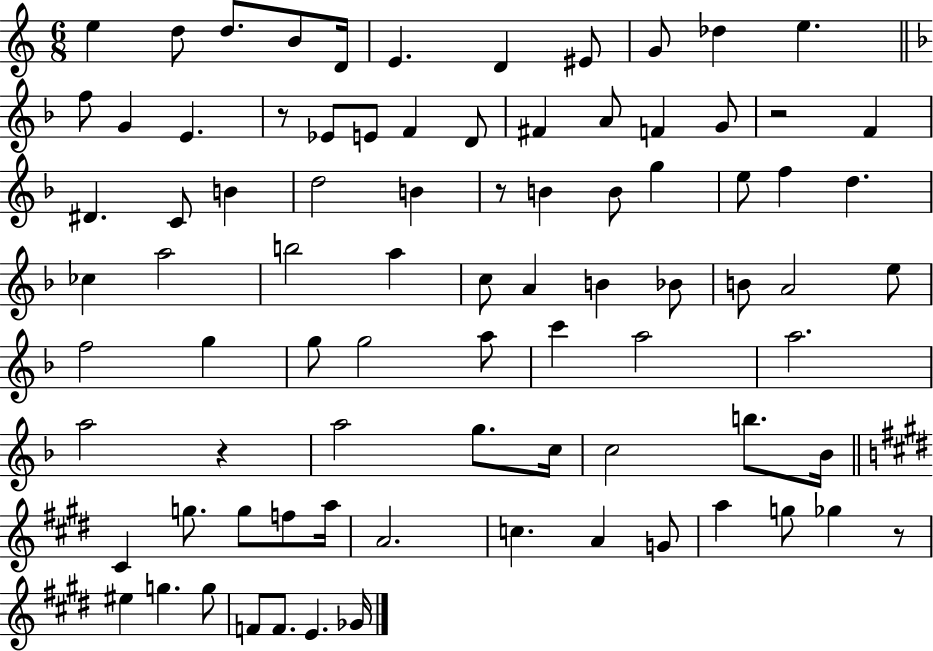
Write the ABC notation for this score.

X:1
T:
M:6/8
L:1/8
K:C
e2 d d3/2 B D/2 | E3 D2 ^E | G _d2 e3 ||
K:F
f G2 E3 | z _E =E F2 D | ^F2 A =F2 G | z4 F2 |
^D3 C =B2 | d4 =B2 | z =B2 =B g2 | e f2 d3 |
_c2 a4 | =b4 a2 | c A2 =B2 _B | =B A4 e |
f4 g2 | g g4 a | c'2 a4 | a6 |
a4 z2 | a4 g3/2 c/2 | c4 =b3/2 _B/2 ||
K:E
C2 =g3/2 =g =f a/2 | A6 | =c3 A2 =G | a2 =g _g2 z |
^e2 =g3 =g | =F =F3/2 E3 _G/2 |]